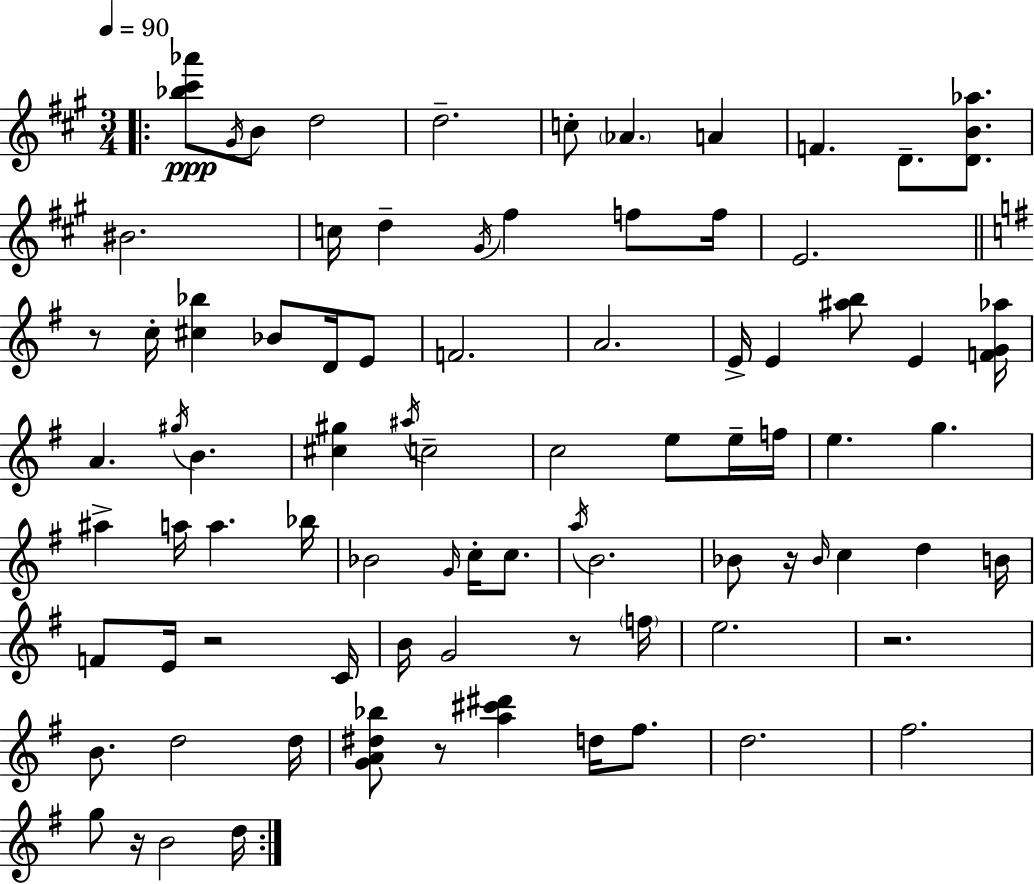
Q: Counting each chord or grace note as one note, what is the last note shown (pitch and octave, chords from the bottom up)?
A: D5